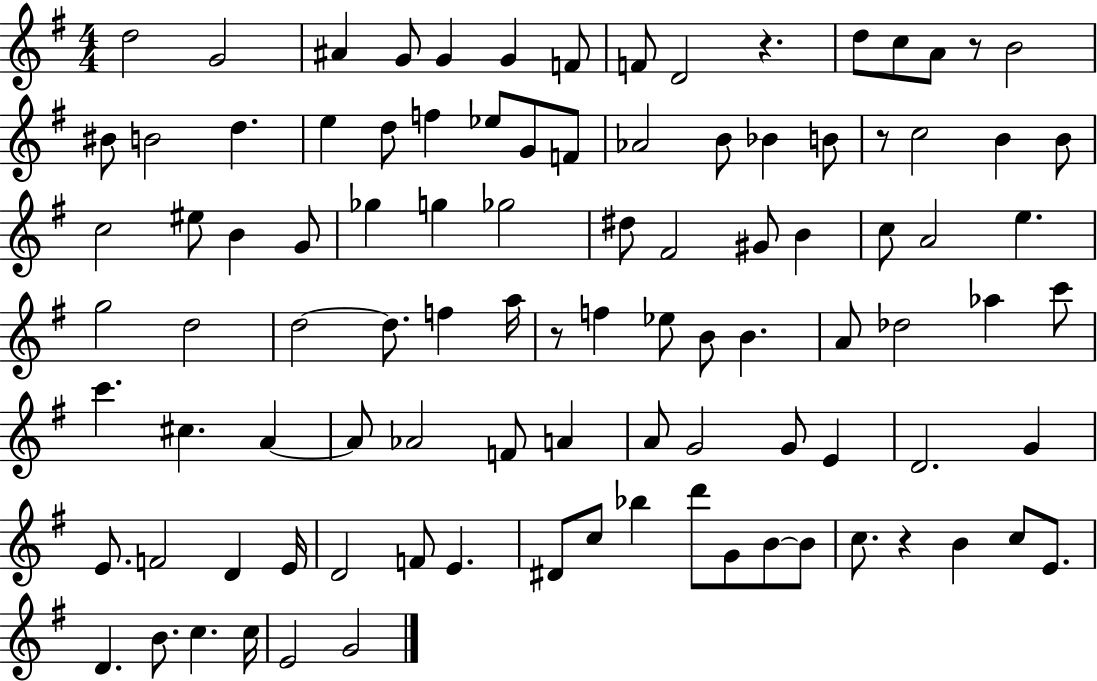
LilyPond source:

{
  \clef treble
  \numericTimeSignature
  \time 4/4
  \key g \major
  d''2 g'2 | ais'4 g'8 g'4 g'4 f'8 | f'8 d'2 r4. | d''8 c''8 a'8 r8 b'2 | \break bis'8 b'2 d''4. | e''4 d''8 f''4 ees''8 g'8 f'8 | aes'2 b'8 bes'4 b'8 | r8 c''2 b'4 b'8 | \break c''2 eis''8 b'4 g'8 | ges''4 g''4 ges''2 | dis''8 fis'2 gis'8 b'4 | c''8 a'2 e''4. | \break g''2 d''2 | d''2~ d''8. f''4 a''16 | r8 f''4 ees''8 b'8 b'4. | a'8 des''2 aes''4 c'''8 | \break c'''4. cis''4. a'4~ | a'8 aes'2 f'8 a'4 | a'8 g'2 g'8 e'4 | d'2. g'4 | \break e'8. f'2 d'4 e'16 | d'2 f'8 e'4. | dis'8 c''8 bes''4 d'''8 g'8 b'8~ b'8 | c''8. r4 b'4 c''8 e'8. | \break d'4. b'8. c''4. c''16 | e'2 g'2 | \bar "|."
}